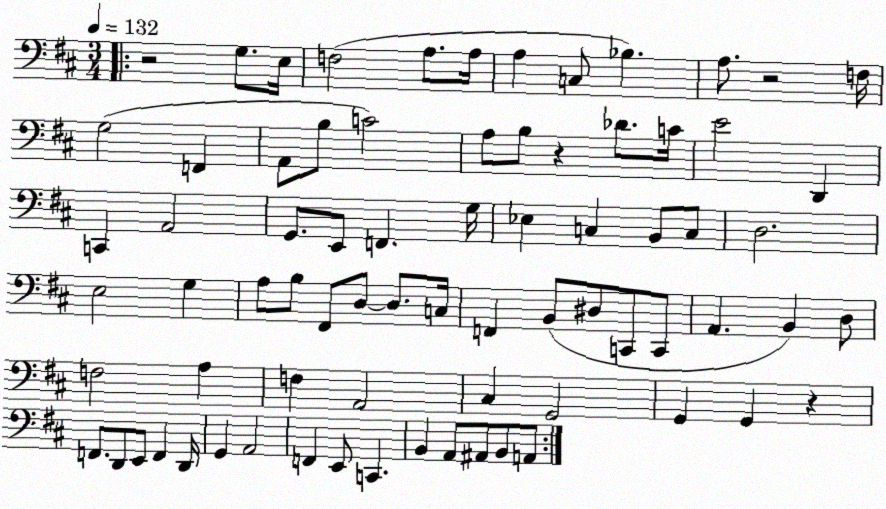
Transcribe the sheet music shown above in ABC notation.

X:1
T:
M:3/4
L:1/8
Q:1/4=132
K:D clef=bass
|: z4 G,3/2 E,/2 | (=F,4 A,3/2 A,/2 | A,2 =C, _B,3) | A,3/2 z4 =F,/2 |
(G,4 =F,,2 | A,, B, =C4) | A, B, z2 _D3/2 =C/2 | E4 D,,2 |
=C,,2 A,,4 | G,,3/2 E,, =F,,3 G,/2 | _E,2 =C,2 B,, =C, | D,6 |
E,4 G,2 | A, B, F,, D,- D,3/2 =C,/2 | =F,,2 (B,, ^D, =C,, =C,, | A,,3 B,,2) D, |
=F,4 A,2 | =F,2 A,,4 | C,2 G,,4 | G,,2 G,,2 z2 |
=F,,3/2 D,, E,, =F,,2 D,,/2 | G,,2 A,,4 | =F,,2 E,, =C,,3 | B,,2 A,, ^A,, B,, =A,, :|